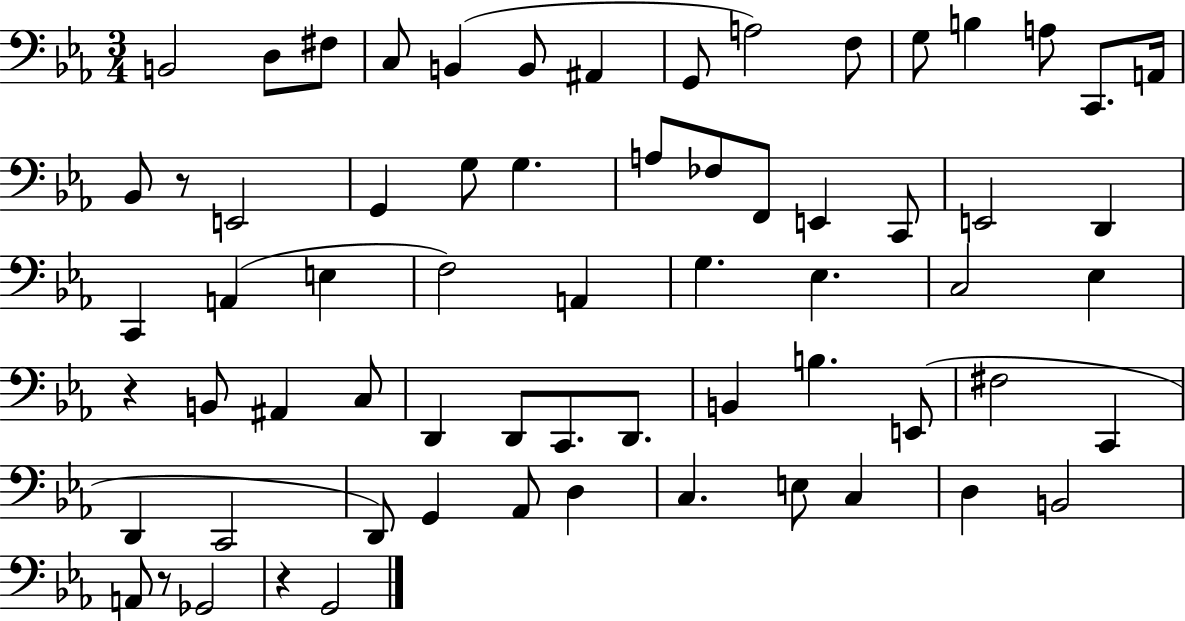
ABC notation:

X:1
T:
M:3/4
L:1/8
K:Eb clef=bass
=B,,4 D, ^F, | C, (=B,,2 =B,, ^A,,2 | G,, =A,4) F, | G, =B,2 =A, C,,3/2 =A,,/2 |
B,, z =E,,4 | G,,2 G, G,3 | =A, _F, =F,, =E,,2 C,, | =E,,4 D,,2 |
C,,2 (=A,,2 =E,2 | F,4) =A,,2 | G,3 E,3 | C,4 E,2 |
z2 =B,, ^A,,2 C, | D,,2 D,, C,,3/2 D,,3/2 | =B,,2 =B,3 (=E,, | ^F,4 C,,2 |
D,,2 C,,4 | D,,) G,,2 A,, D,2 | C,3 =E, C,2 | D,2 =B,,4 |
=A,, z _G,,4 | z2 G,,4 |]